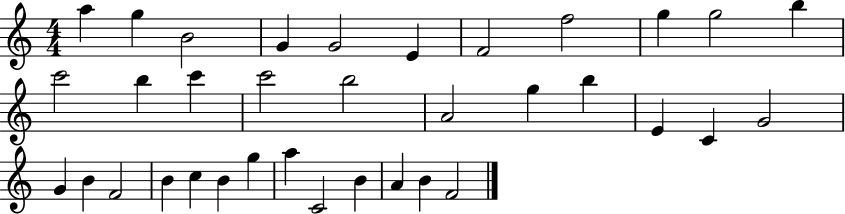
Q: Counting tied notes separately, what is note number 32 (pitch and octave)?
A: B4